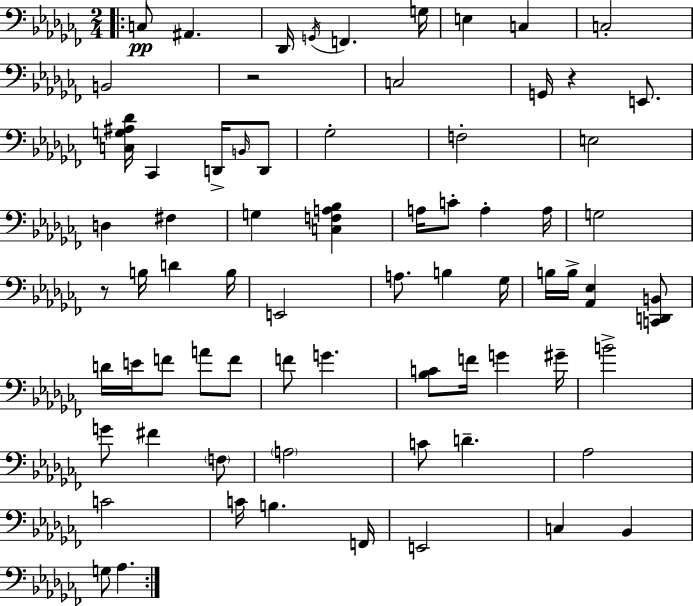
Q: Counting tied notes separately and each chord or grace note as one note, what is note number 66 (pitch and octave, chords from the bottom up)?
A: C3